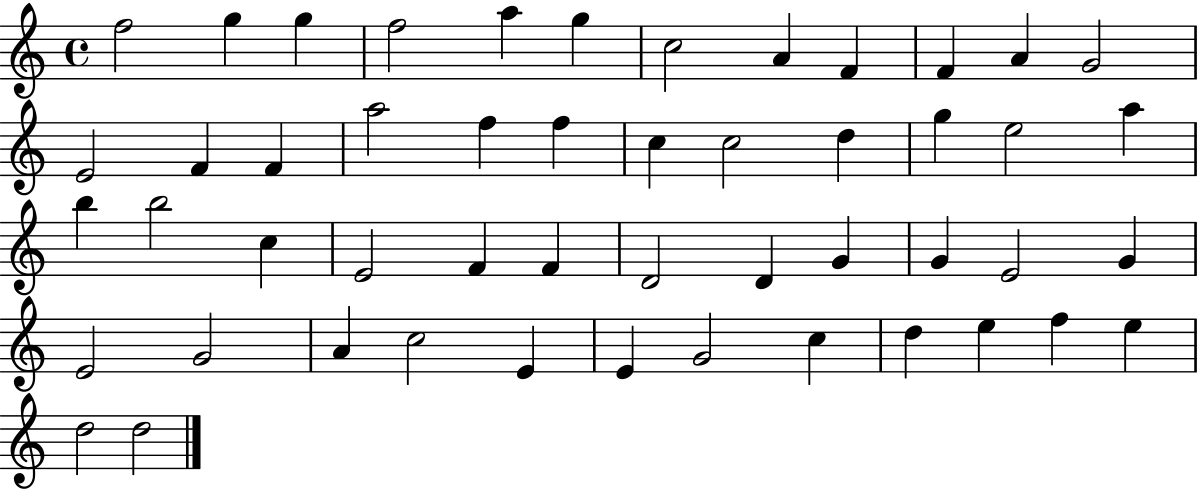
{
  \clef treble
  \time 4/4
  \defaultTimeSignature
  \key c \major
  f''2 g''4 g''4 | f''2 a''4 g''4 | c''2 a'4 f'4 | f'4 a'4 g'2 | \break e'2 f'4 f'4 | a''2 f''4 f''4 | c''4 c''2 d''4 | g''4 e''2 a''4 | \break b''4 b''2 c''4 | e'2 f'4 f'4 | d'2 d'4 g'4 | g'4 e'2 g'4 | \break e'2 g'2 | a'4 c''2 e'4 | e'4 g'2 c''4 | d''4 e''4 f''4 e''4 | \break d''2 d''2 | \bar "|."
}